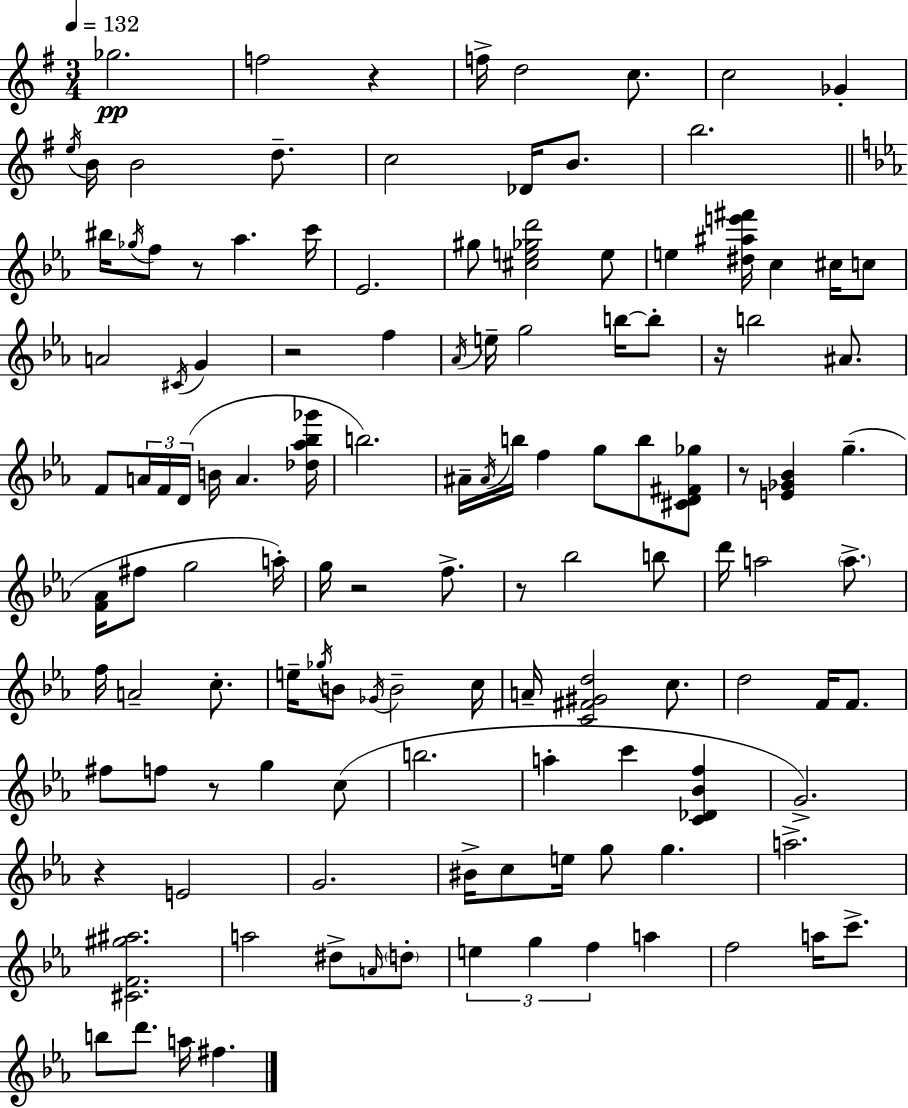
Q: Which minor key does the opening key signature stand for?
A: E minor